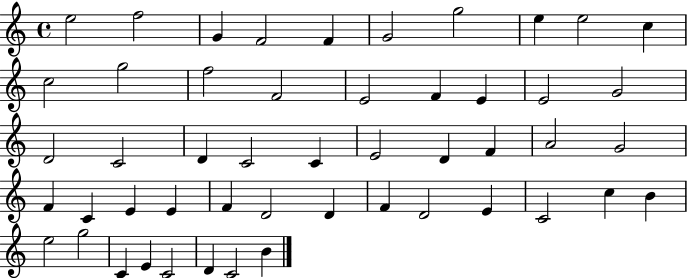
X:1
T:
M:C
L:1/8
K:C
e4 f4 | G2 F4 F2 | G4 g4 | e2 e4 c2 |
c4 g4 | f4 F4 | E4 F2 E2 | E4 G4 |
D4 C4 | D2 C4 C2 | E4 D2 F2 | A4 G4 |
F2 C2 E2 E2 | F2 D4 D2 | F2 D4 E2 | C4 c2 B2 |
e4 g4 | C2 E2 C4 | D2 C4 B2 |]